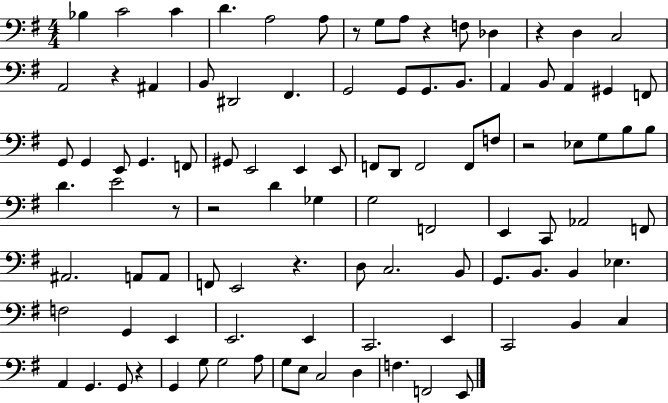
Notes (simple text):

Bb3/q C4/h C4/q D4/q. A3/h A3/e R/e G3/e A3/e R/q F3/e Db3/q R/q D3/q C3/h A2/h R/q A#2/q B2/e D#2/h F#2/q. G2/h G2/e G2/e. B2/e. A2/q B2/e A2/q G#2/q F2/e G2/e G2/q E2/e G2/q. F2/e G#2/e E2/h E2/q E2/e F2/e D2/e F2/h F2/e F3/e R/h Eb3/e G3/e B3/e B3/e D4/q. E4/h R/e R/h D4/q Gb3/q G3/h F2/h E2/q C2/e Ab2/h F2/e A#2/h. A2/e A2/e F2/e E2/h R/q. D3/e C3/h. B2/e G2/e. B2/e. B2/q Eb3/q. F3/h G2/q E2/q E2/h. E2/q C2/h. E2/q C2/h B2/q C3/q A2/q G2/q. G2/e R/q G2/q G3/e G3/h A3/e G3/e E3/e C3/h D3/q F3/q. F2/h E2/e